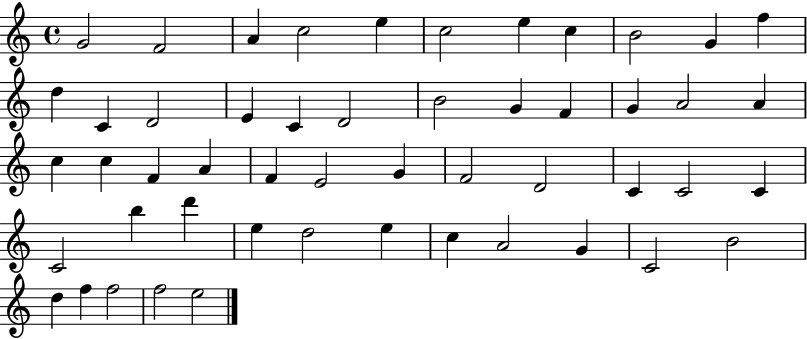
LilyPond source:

{
  \clef treble
  \time 4/4
  \defaultTimeSignature
  \key c \major
  g'2 f'2 | a'4 c''2 e''4 | c''2 e''4 c''4 | b'2 g'4 f''4 | \break d''4 c'4 d'2 | e'4 c'4 d'2 | b'2 g'4 f'4 | g'4 a'2 a'4 | \break c''4 c''4 f'4 a'4 | f'4 e'2 g'4 | f'2 d'2 | c'4 c'2 c'4 | \break c'2 b''4 d'''4 | e''4 d''2 e''4 | c''4 a'2 g'4 | c'2 b'2 | \break d''4 f''4 f''2 | f''2 e''2 | \bar "|."
}